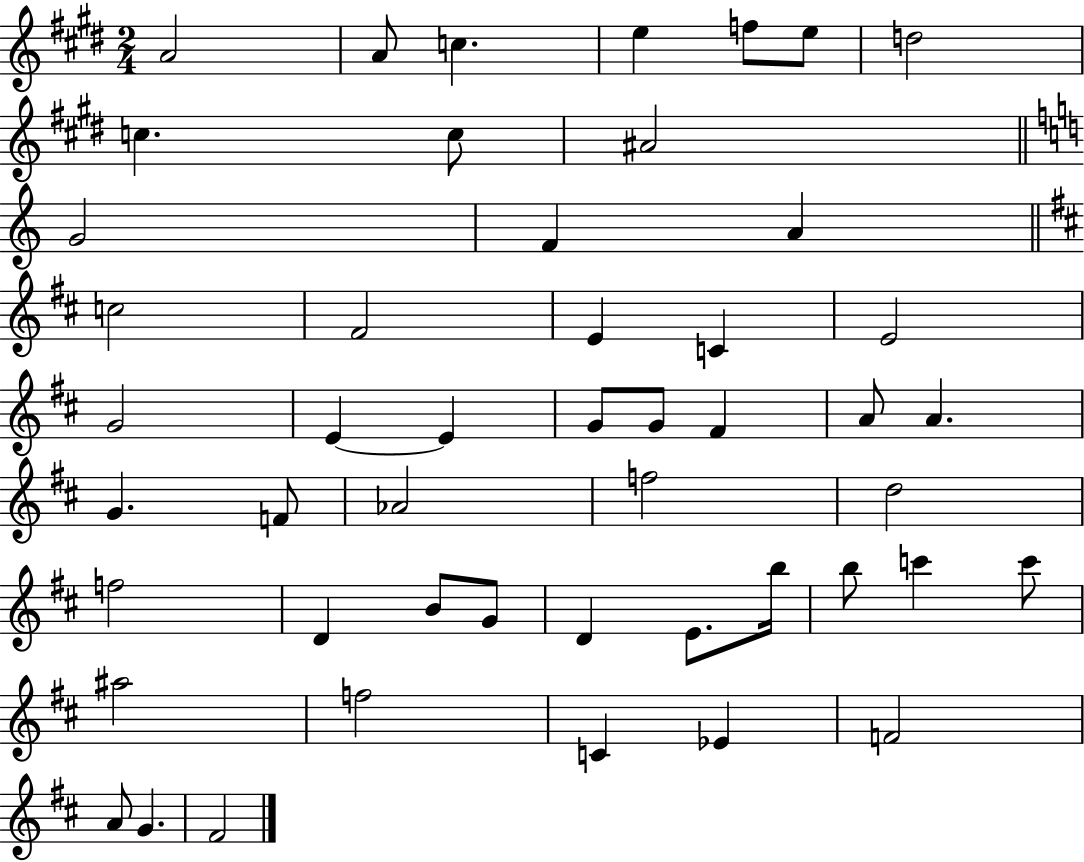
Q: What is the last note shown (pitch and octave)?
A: F#4